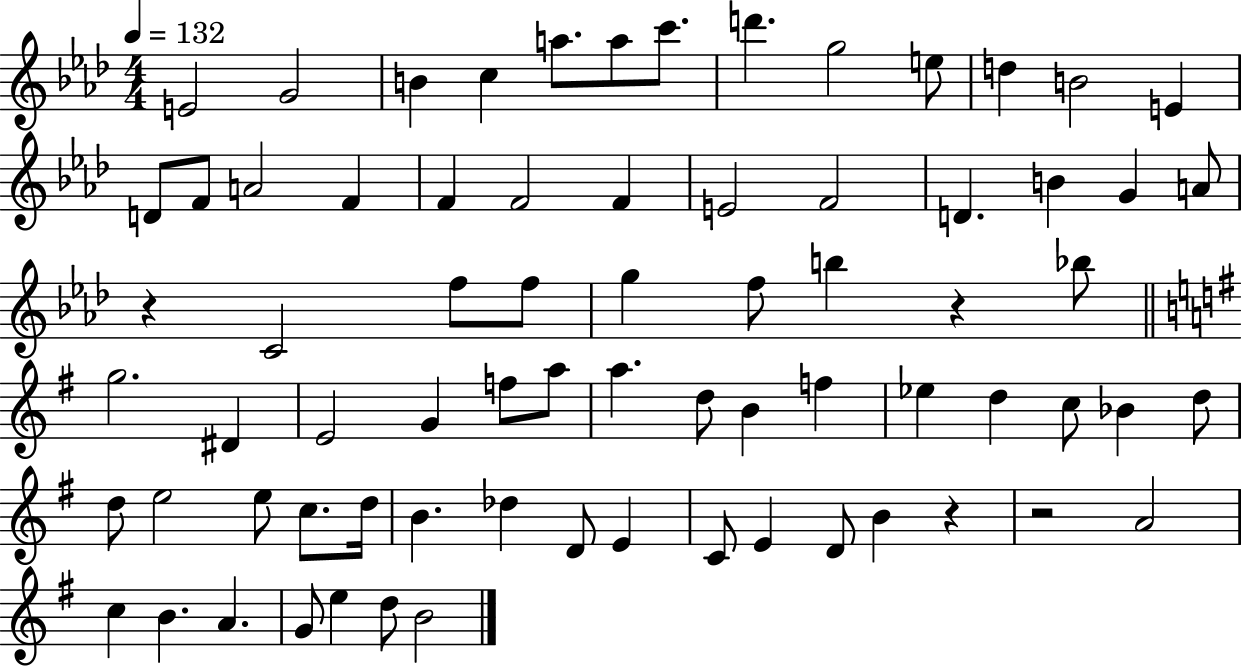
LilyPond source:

{
  \clef treble
  \numericTimeSignature
  \time 4/4
  \key aes \major
  \tempo 4 = 132
  e'2 g'2 | b'4 c''4 a''8. a''8 c'''8. | d'''4. g''2 e''8 | d''4 b'2 e'4 | \break d'8 f'8 a'2 f'4 | f'4 f'2 f'4 | e'2 f'2 | d'4. b'4 g'4 a'8 | \break r4 c'2 f''8 f''8 | g''4 f''8 b''4 r4 bes''8 | \bar "||" \break \key g \major g''2. dis'4 | e'2 g'4 f''8 a''8 | a''4. d''8 b'4 f''4 | ees''4 d''4 c''8 bes'4 d''8 | \break d''8 e''2 e''8 c''8. d''16 | b'4. des''4 d'8 e'4 | c'8 e'4 d'8 b'4 r4 | r2 a'2 | \break c''4 b'4. a'4. | g'8 e''4 d''8 b'2 | \bar "|."
}